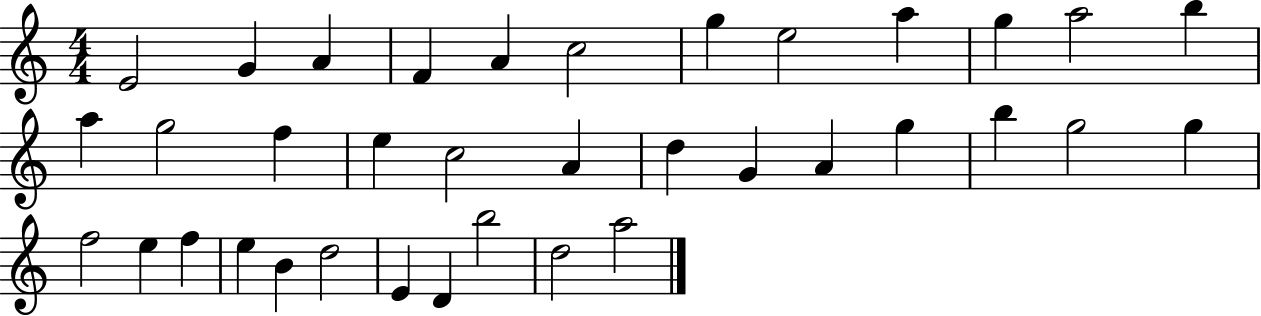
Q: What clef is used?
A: treble